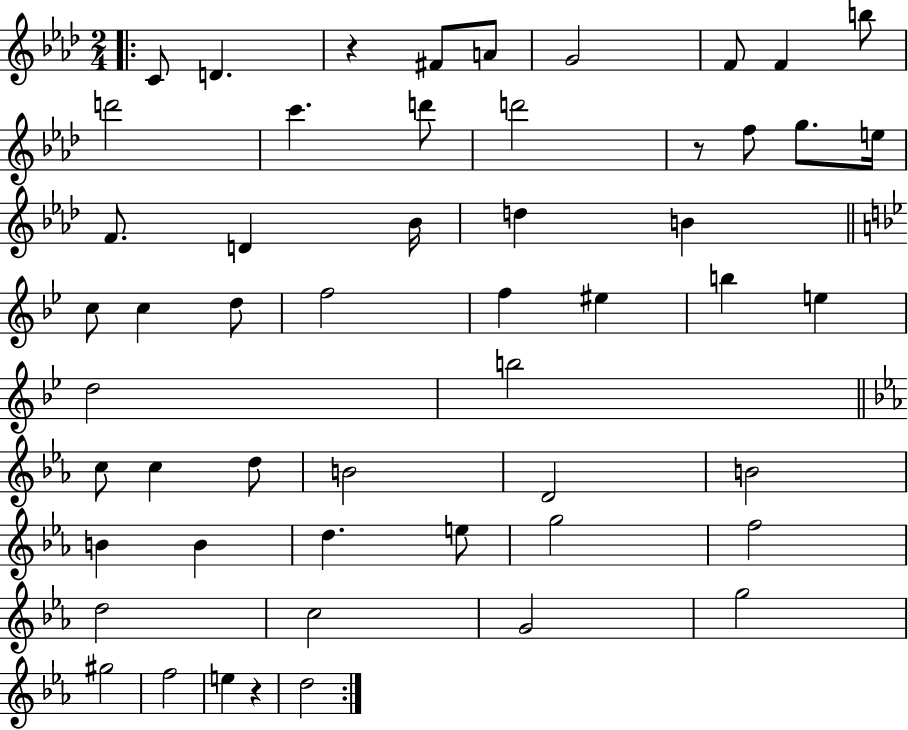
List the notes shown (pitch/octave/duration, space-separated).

C4/e D4/q. R/q F#4/e A4/e G4/h F4/e F4/q B5/e D6/h C6/q. D6/e D6/h R/e F5/e G5/e. E5/s F4/e. D4/q Bb4/s D5/q B4/q C5/e C5/q D5/e F5/h F5/q E#5/q B5/q E5/q D5/h B5/h C5/e C5/q D5/e B4/h D4/h B4/h B4/q B4/q D5/q. E5/e G5/h F5/h D5/h C5/h G4/h G5/h G#5/h F5/h E5/q R/q D5/h